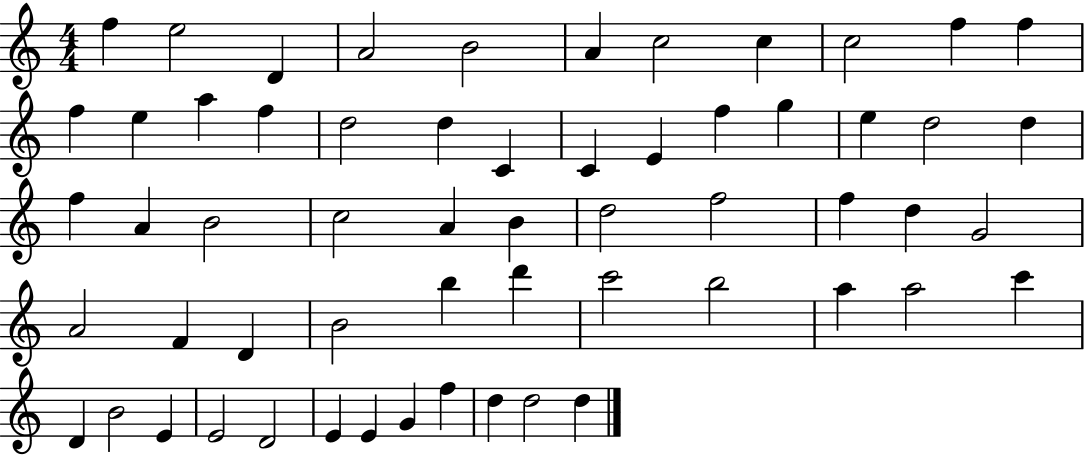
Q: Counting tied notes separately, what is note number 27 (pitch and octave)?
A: A4